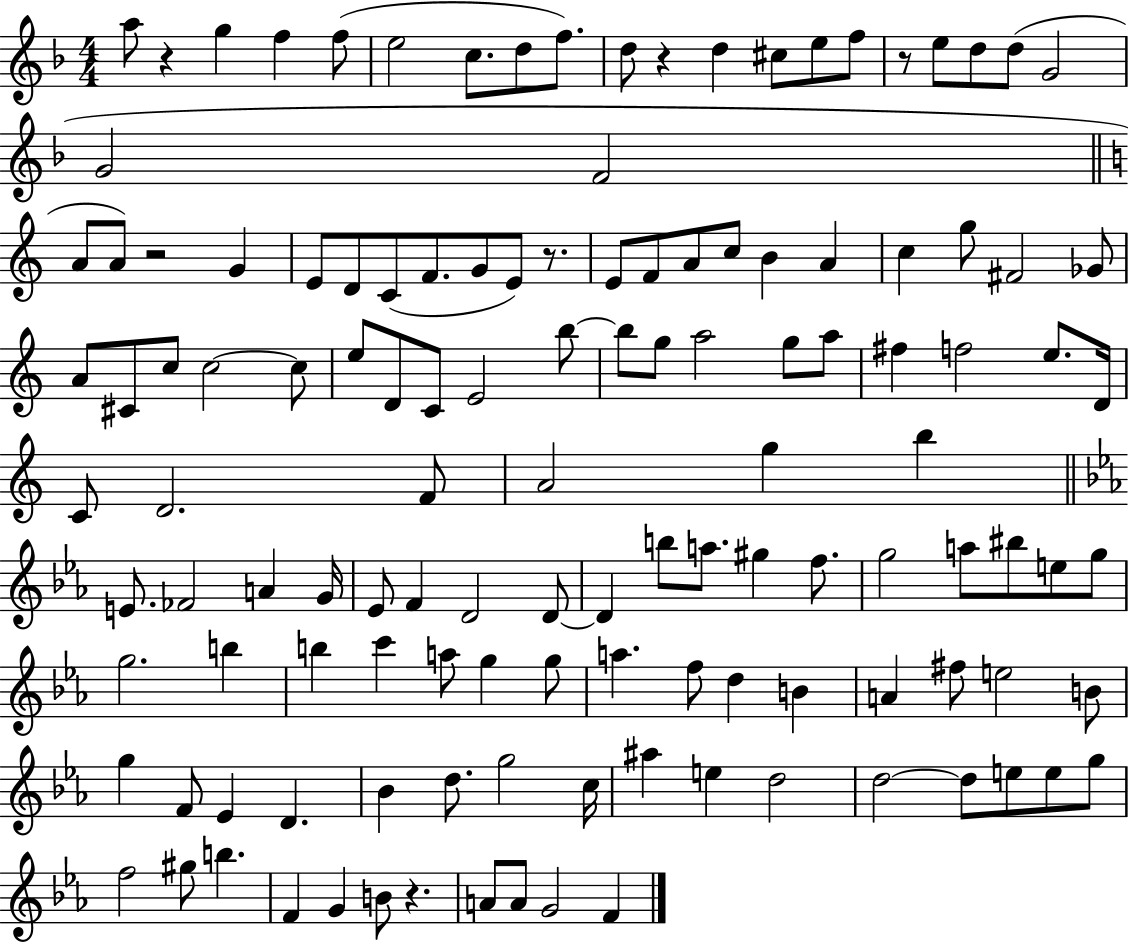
{
  \clef treble
  \numericTimeSignature
  \time 4/4
  \key f \major
  a''8 r4 g''4 f''4 f''8( | e''2 c''8. d''8 f''8.) | d''8 r4 d''4 cis''8 e''8 f''8 | r8 e''8 d''8 d''8( g'2 | \break g'2 f'2 | \bar "||" \break \key c \major a'8 a'8) r2 g'4 | e'8 d'8 c'8( f'8. g'8 e'8) r8. | e'8 f'8 a'8 c''8 b'4 a'4 | c''4 g''8 fis'2 ges'8 | \break a'8 cis'8 c''8 c''2~ c''8 | e''8 d'8 c'8 e'2 b''8~ | b''8 g''8 a''2 g''8 a''8 | fis''4 f''2 e''8. d'16 | \break c'8 d'2. f'8 | a'2 g''4 b''4 | \bar "||" \break \key ees \major e'8. fes'2 a'4 g'16 | ees'8 f'4 d'2 d'8~ | d'4 b''8 a''8. gis''4 f''8. | g''2 a''8 bis''8 e''8 g''8 | \break g''2. b''4 | b''4 c'''4 a''8 g''4 g''8 | a''4. f''8 d''4 b'4 | a'4 fis''8 e''2 b'8 | \break g''4 f'8 ees'4 d'4. | bes'4 d''8. g''2 c''16 | ais''4 e''4 d''2 | d''2~ d''8 e''8 e''8 g''8 | \break f''2 gis''8 b''4. | f'4 g'4 b'8 r4. | a'8 a'8 g'2 f'4 | \bar "|."
}